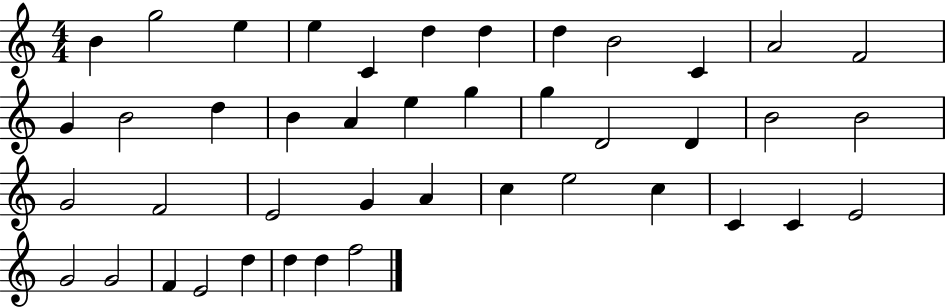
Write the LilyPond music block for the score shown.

{
  \clef treble
  \numericTimeSignature
  \time 4/4
  \key c \major
  b'4 g''2 e''4 | e''4 c'4 d''4 d''4 | d''4 b'2 c'4 | a'2 f'2 | \break g'4 b'2 d''4 | b'4 a'4 e''4 g''4 | g''4 d'2 d'4 | b'2 b'2 | \break g'2 f'2 | e'2 g'4 a'4 | c''4 e''2 c''4 | c'4 c'4 e'2 | \break g'2 g'2 | f'4 e'2 d''4 | d''4 d''4 f''2 | \bar "|."
}